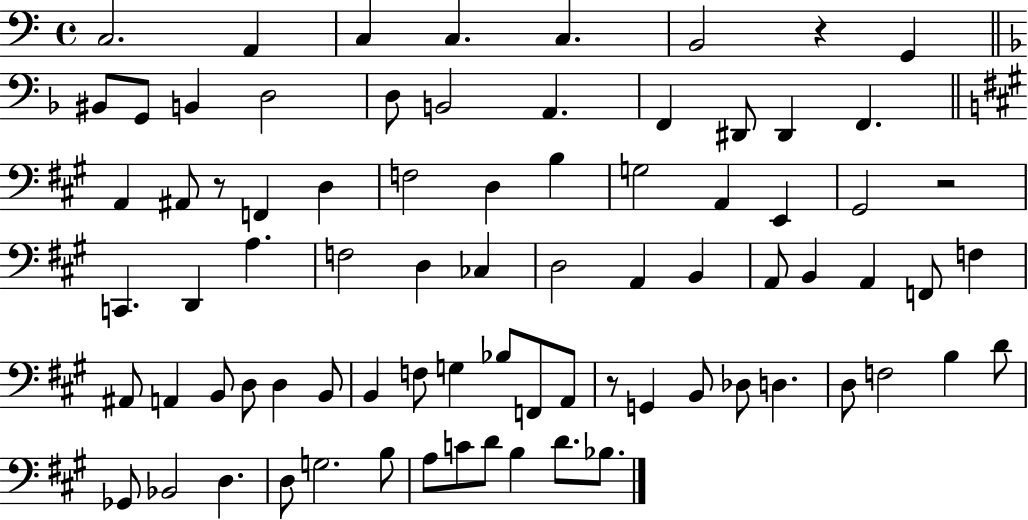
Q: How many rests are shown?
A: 4